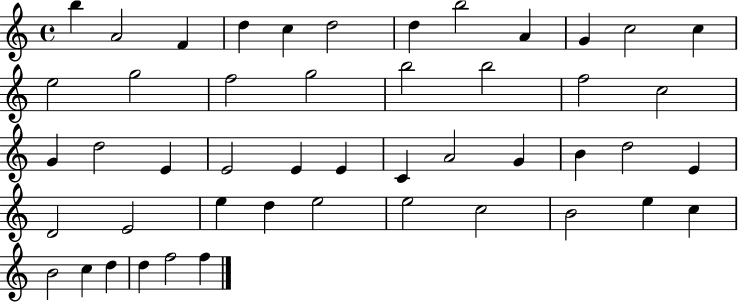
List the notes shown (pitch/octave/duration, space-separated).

B5/q A4/h F4/q D5/q C5/q D5/h D5/q B5/h A4/q G4/q C5/h C5/q E5/h G5/h F5/h G5/h B5/h B5/h F5/h C5/h G4/q D5/h E4/q E4/h E4/q E4/q C4/q A4/h G4/q B4/q D5/h E4/q D4/h E4/h E5/q D5/q E5/h E5/h C5/h B4/h E5/q C5/q B4/h C5/q D5/q D5/q F5/h F5/q